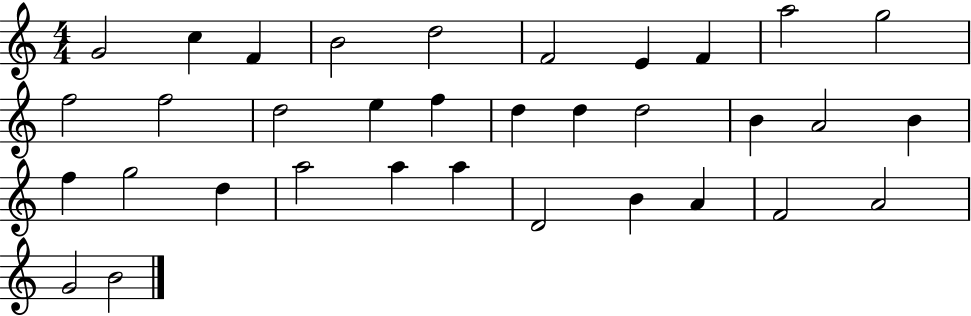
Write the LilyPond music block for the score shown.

{
  \clef treble
  \numericTimeSignature
  \time 4/4
  \key c \major
  g'2 c''4 f'4 | b'2 d''2 | f'2 e'4 f'4 | a''2 g''2 | \break f''2 f''2 | d''2 e''4 f''4 | d''4 d''4 d''2 | b'4 a'2 b'4 | \break f''4 g''2 d''4 | a''2 a''4 a''4 | d'2 b'4 a'4 | f'2 a'2 | \break g'2 b'2 | \bar "|."
}